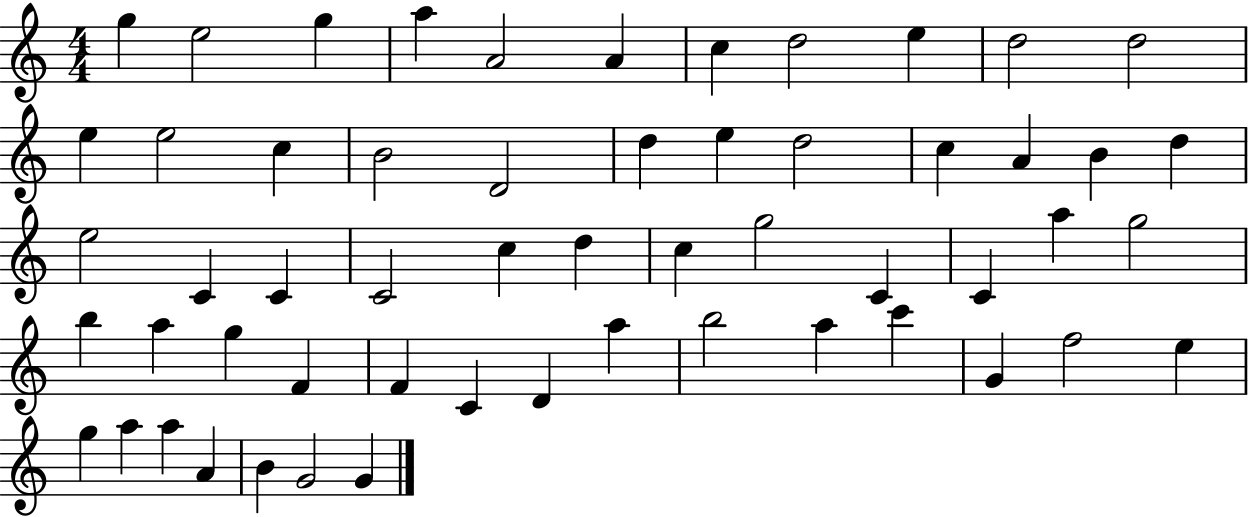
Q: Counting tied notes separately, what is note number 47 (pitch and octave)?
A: G4